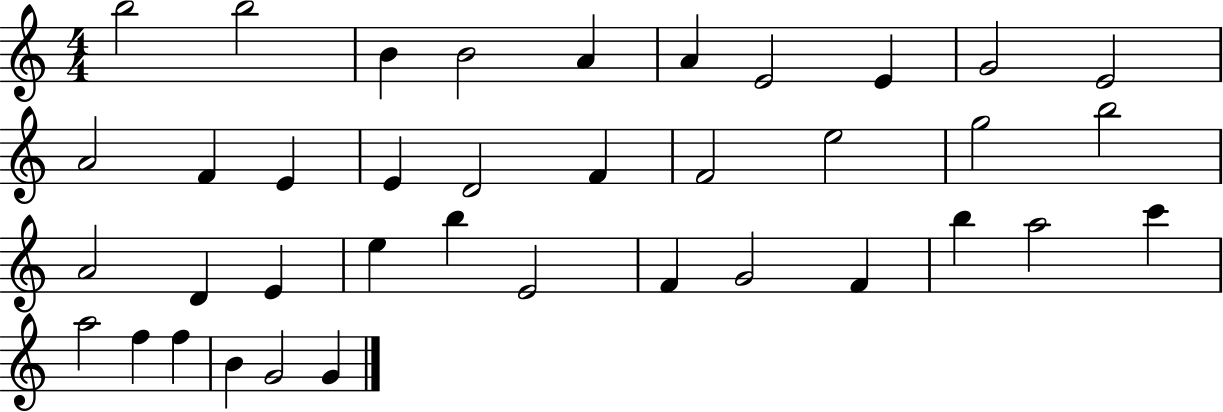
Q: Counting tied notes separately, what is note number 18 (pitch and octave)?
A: E5